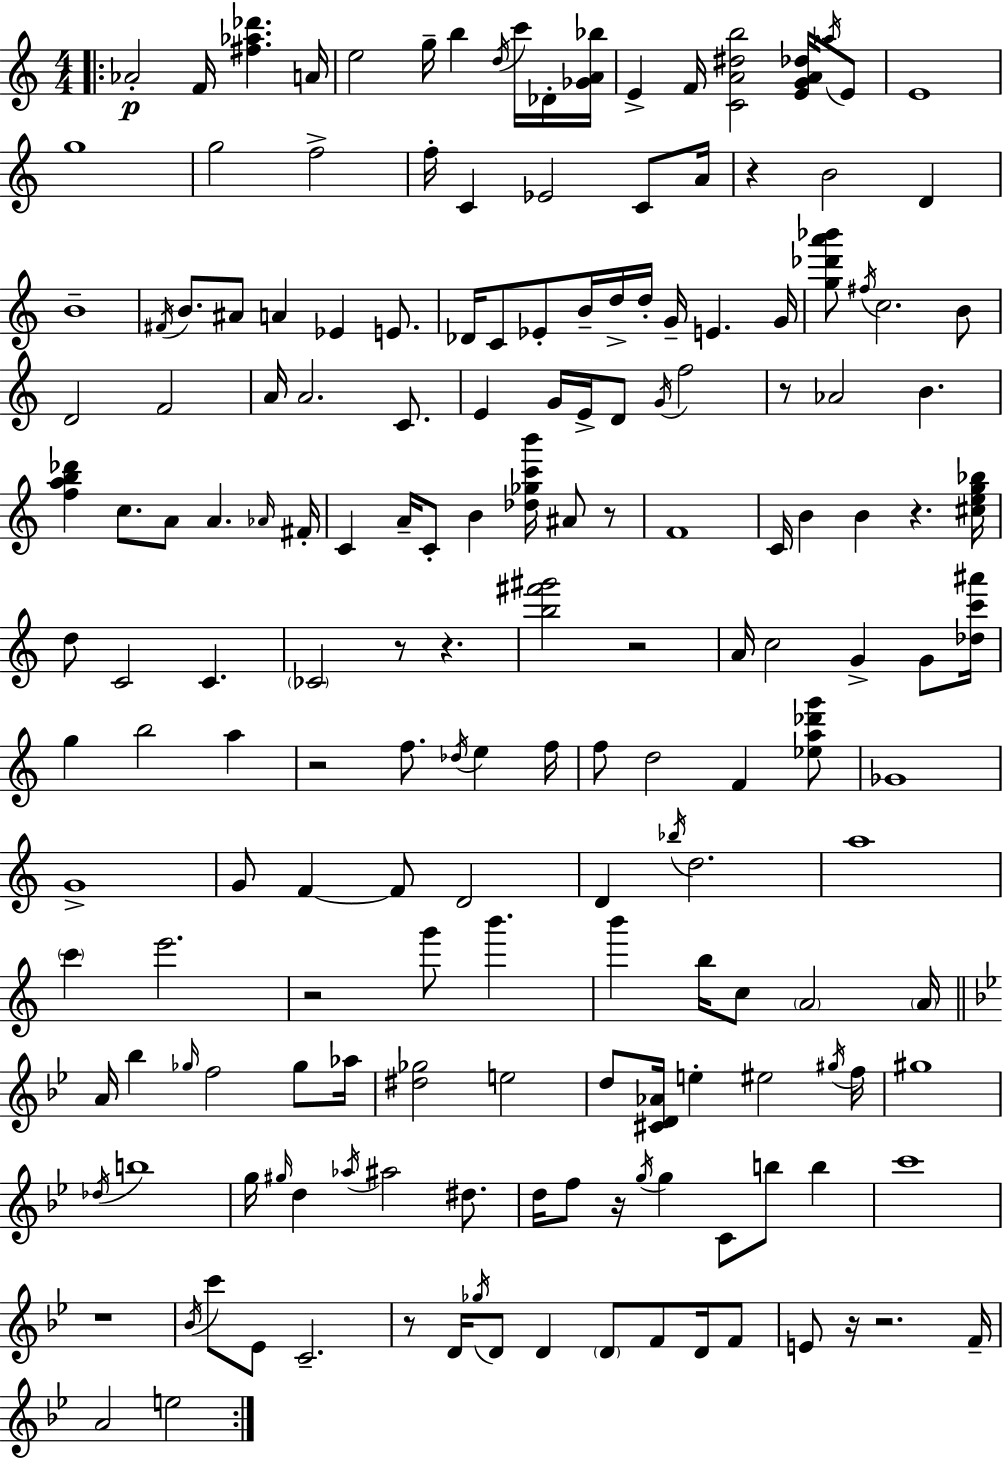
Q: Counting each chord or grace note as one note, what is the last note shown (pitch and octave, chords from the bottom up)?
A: E5